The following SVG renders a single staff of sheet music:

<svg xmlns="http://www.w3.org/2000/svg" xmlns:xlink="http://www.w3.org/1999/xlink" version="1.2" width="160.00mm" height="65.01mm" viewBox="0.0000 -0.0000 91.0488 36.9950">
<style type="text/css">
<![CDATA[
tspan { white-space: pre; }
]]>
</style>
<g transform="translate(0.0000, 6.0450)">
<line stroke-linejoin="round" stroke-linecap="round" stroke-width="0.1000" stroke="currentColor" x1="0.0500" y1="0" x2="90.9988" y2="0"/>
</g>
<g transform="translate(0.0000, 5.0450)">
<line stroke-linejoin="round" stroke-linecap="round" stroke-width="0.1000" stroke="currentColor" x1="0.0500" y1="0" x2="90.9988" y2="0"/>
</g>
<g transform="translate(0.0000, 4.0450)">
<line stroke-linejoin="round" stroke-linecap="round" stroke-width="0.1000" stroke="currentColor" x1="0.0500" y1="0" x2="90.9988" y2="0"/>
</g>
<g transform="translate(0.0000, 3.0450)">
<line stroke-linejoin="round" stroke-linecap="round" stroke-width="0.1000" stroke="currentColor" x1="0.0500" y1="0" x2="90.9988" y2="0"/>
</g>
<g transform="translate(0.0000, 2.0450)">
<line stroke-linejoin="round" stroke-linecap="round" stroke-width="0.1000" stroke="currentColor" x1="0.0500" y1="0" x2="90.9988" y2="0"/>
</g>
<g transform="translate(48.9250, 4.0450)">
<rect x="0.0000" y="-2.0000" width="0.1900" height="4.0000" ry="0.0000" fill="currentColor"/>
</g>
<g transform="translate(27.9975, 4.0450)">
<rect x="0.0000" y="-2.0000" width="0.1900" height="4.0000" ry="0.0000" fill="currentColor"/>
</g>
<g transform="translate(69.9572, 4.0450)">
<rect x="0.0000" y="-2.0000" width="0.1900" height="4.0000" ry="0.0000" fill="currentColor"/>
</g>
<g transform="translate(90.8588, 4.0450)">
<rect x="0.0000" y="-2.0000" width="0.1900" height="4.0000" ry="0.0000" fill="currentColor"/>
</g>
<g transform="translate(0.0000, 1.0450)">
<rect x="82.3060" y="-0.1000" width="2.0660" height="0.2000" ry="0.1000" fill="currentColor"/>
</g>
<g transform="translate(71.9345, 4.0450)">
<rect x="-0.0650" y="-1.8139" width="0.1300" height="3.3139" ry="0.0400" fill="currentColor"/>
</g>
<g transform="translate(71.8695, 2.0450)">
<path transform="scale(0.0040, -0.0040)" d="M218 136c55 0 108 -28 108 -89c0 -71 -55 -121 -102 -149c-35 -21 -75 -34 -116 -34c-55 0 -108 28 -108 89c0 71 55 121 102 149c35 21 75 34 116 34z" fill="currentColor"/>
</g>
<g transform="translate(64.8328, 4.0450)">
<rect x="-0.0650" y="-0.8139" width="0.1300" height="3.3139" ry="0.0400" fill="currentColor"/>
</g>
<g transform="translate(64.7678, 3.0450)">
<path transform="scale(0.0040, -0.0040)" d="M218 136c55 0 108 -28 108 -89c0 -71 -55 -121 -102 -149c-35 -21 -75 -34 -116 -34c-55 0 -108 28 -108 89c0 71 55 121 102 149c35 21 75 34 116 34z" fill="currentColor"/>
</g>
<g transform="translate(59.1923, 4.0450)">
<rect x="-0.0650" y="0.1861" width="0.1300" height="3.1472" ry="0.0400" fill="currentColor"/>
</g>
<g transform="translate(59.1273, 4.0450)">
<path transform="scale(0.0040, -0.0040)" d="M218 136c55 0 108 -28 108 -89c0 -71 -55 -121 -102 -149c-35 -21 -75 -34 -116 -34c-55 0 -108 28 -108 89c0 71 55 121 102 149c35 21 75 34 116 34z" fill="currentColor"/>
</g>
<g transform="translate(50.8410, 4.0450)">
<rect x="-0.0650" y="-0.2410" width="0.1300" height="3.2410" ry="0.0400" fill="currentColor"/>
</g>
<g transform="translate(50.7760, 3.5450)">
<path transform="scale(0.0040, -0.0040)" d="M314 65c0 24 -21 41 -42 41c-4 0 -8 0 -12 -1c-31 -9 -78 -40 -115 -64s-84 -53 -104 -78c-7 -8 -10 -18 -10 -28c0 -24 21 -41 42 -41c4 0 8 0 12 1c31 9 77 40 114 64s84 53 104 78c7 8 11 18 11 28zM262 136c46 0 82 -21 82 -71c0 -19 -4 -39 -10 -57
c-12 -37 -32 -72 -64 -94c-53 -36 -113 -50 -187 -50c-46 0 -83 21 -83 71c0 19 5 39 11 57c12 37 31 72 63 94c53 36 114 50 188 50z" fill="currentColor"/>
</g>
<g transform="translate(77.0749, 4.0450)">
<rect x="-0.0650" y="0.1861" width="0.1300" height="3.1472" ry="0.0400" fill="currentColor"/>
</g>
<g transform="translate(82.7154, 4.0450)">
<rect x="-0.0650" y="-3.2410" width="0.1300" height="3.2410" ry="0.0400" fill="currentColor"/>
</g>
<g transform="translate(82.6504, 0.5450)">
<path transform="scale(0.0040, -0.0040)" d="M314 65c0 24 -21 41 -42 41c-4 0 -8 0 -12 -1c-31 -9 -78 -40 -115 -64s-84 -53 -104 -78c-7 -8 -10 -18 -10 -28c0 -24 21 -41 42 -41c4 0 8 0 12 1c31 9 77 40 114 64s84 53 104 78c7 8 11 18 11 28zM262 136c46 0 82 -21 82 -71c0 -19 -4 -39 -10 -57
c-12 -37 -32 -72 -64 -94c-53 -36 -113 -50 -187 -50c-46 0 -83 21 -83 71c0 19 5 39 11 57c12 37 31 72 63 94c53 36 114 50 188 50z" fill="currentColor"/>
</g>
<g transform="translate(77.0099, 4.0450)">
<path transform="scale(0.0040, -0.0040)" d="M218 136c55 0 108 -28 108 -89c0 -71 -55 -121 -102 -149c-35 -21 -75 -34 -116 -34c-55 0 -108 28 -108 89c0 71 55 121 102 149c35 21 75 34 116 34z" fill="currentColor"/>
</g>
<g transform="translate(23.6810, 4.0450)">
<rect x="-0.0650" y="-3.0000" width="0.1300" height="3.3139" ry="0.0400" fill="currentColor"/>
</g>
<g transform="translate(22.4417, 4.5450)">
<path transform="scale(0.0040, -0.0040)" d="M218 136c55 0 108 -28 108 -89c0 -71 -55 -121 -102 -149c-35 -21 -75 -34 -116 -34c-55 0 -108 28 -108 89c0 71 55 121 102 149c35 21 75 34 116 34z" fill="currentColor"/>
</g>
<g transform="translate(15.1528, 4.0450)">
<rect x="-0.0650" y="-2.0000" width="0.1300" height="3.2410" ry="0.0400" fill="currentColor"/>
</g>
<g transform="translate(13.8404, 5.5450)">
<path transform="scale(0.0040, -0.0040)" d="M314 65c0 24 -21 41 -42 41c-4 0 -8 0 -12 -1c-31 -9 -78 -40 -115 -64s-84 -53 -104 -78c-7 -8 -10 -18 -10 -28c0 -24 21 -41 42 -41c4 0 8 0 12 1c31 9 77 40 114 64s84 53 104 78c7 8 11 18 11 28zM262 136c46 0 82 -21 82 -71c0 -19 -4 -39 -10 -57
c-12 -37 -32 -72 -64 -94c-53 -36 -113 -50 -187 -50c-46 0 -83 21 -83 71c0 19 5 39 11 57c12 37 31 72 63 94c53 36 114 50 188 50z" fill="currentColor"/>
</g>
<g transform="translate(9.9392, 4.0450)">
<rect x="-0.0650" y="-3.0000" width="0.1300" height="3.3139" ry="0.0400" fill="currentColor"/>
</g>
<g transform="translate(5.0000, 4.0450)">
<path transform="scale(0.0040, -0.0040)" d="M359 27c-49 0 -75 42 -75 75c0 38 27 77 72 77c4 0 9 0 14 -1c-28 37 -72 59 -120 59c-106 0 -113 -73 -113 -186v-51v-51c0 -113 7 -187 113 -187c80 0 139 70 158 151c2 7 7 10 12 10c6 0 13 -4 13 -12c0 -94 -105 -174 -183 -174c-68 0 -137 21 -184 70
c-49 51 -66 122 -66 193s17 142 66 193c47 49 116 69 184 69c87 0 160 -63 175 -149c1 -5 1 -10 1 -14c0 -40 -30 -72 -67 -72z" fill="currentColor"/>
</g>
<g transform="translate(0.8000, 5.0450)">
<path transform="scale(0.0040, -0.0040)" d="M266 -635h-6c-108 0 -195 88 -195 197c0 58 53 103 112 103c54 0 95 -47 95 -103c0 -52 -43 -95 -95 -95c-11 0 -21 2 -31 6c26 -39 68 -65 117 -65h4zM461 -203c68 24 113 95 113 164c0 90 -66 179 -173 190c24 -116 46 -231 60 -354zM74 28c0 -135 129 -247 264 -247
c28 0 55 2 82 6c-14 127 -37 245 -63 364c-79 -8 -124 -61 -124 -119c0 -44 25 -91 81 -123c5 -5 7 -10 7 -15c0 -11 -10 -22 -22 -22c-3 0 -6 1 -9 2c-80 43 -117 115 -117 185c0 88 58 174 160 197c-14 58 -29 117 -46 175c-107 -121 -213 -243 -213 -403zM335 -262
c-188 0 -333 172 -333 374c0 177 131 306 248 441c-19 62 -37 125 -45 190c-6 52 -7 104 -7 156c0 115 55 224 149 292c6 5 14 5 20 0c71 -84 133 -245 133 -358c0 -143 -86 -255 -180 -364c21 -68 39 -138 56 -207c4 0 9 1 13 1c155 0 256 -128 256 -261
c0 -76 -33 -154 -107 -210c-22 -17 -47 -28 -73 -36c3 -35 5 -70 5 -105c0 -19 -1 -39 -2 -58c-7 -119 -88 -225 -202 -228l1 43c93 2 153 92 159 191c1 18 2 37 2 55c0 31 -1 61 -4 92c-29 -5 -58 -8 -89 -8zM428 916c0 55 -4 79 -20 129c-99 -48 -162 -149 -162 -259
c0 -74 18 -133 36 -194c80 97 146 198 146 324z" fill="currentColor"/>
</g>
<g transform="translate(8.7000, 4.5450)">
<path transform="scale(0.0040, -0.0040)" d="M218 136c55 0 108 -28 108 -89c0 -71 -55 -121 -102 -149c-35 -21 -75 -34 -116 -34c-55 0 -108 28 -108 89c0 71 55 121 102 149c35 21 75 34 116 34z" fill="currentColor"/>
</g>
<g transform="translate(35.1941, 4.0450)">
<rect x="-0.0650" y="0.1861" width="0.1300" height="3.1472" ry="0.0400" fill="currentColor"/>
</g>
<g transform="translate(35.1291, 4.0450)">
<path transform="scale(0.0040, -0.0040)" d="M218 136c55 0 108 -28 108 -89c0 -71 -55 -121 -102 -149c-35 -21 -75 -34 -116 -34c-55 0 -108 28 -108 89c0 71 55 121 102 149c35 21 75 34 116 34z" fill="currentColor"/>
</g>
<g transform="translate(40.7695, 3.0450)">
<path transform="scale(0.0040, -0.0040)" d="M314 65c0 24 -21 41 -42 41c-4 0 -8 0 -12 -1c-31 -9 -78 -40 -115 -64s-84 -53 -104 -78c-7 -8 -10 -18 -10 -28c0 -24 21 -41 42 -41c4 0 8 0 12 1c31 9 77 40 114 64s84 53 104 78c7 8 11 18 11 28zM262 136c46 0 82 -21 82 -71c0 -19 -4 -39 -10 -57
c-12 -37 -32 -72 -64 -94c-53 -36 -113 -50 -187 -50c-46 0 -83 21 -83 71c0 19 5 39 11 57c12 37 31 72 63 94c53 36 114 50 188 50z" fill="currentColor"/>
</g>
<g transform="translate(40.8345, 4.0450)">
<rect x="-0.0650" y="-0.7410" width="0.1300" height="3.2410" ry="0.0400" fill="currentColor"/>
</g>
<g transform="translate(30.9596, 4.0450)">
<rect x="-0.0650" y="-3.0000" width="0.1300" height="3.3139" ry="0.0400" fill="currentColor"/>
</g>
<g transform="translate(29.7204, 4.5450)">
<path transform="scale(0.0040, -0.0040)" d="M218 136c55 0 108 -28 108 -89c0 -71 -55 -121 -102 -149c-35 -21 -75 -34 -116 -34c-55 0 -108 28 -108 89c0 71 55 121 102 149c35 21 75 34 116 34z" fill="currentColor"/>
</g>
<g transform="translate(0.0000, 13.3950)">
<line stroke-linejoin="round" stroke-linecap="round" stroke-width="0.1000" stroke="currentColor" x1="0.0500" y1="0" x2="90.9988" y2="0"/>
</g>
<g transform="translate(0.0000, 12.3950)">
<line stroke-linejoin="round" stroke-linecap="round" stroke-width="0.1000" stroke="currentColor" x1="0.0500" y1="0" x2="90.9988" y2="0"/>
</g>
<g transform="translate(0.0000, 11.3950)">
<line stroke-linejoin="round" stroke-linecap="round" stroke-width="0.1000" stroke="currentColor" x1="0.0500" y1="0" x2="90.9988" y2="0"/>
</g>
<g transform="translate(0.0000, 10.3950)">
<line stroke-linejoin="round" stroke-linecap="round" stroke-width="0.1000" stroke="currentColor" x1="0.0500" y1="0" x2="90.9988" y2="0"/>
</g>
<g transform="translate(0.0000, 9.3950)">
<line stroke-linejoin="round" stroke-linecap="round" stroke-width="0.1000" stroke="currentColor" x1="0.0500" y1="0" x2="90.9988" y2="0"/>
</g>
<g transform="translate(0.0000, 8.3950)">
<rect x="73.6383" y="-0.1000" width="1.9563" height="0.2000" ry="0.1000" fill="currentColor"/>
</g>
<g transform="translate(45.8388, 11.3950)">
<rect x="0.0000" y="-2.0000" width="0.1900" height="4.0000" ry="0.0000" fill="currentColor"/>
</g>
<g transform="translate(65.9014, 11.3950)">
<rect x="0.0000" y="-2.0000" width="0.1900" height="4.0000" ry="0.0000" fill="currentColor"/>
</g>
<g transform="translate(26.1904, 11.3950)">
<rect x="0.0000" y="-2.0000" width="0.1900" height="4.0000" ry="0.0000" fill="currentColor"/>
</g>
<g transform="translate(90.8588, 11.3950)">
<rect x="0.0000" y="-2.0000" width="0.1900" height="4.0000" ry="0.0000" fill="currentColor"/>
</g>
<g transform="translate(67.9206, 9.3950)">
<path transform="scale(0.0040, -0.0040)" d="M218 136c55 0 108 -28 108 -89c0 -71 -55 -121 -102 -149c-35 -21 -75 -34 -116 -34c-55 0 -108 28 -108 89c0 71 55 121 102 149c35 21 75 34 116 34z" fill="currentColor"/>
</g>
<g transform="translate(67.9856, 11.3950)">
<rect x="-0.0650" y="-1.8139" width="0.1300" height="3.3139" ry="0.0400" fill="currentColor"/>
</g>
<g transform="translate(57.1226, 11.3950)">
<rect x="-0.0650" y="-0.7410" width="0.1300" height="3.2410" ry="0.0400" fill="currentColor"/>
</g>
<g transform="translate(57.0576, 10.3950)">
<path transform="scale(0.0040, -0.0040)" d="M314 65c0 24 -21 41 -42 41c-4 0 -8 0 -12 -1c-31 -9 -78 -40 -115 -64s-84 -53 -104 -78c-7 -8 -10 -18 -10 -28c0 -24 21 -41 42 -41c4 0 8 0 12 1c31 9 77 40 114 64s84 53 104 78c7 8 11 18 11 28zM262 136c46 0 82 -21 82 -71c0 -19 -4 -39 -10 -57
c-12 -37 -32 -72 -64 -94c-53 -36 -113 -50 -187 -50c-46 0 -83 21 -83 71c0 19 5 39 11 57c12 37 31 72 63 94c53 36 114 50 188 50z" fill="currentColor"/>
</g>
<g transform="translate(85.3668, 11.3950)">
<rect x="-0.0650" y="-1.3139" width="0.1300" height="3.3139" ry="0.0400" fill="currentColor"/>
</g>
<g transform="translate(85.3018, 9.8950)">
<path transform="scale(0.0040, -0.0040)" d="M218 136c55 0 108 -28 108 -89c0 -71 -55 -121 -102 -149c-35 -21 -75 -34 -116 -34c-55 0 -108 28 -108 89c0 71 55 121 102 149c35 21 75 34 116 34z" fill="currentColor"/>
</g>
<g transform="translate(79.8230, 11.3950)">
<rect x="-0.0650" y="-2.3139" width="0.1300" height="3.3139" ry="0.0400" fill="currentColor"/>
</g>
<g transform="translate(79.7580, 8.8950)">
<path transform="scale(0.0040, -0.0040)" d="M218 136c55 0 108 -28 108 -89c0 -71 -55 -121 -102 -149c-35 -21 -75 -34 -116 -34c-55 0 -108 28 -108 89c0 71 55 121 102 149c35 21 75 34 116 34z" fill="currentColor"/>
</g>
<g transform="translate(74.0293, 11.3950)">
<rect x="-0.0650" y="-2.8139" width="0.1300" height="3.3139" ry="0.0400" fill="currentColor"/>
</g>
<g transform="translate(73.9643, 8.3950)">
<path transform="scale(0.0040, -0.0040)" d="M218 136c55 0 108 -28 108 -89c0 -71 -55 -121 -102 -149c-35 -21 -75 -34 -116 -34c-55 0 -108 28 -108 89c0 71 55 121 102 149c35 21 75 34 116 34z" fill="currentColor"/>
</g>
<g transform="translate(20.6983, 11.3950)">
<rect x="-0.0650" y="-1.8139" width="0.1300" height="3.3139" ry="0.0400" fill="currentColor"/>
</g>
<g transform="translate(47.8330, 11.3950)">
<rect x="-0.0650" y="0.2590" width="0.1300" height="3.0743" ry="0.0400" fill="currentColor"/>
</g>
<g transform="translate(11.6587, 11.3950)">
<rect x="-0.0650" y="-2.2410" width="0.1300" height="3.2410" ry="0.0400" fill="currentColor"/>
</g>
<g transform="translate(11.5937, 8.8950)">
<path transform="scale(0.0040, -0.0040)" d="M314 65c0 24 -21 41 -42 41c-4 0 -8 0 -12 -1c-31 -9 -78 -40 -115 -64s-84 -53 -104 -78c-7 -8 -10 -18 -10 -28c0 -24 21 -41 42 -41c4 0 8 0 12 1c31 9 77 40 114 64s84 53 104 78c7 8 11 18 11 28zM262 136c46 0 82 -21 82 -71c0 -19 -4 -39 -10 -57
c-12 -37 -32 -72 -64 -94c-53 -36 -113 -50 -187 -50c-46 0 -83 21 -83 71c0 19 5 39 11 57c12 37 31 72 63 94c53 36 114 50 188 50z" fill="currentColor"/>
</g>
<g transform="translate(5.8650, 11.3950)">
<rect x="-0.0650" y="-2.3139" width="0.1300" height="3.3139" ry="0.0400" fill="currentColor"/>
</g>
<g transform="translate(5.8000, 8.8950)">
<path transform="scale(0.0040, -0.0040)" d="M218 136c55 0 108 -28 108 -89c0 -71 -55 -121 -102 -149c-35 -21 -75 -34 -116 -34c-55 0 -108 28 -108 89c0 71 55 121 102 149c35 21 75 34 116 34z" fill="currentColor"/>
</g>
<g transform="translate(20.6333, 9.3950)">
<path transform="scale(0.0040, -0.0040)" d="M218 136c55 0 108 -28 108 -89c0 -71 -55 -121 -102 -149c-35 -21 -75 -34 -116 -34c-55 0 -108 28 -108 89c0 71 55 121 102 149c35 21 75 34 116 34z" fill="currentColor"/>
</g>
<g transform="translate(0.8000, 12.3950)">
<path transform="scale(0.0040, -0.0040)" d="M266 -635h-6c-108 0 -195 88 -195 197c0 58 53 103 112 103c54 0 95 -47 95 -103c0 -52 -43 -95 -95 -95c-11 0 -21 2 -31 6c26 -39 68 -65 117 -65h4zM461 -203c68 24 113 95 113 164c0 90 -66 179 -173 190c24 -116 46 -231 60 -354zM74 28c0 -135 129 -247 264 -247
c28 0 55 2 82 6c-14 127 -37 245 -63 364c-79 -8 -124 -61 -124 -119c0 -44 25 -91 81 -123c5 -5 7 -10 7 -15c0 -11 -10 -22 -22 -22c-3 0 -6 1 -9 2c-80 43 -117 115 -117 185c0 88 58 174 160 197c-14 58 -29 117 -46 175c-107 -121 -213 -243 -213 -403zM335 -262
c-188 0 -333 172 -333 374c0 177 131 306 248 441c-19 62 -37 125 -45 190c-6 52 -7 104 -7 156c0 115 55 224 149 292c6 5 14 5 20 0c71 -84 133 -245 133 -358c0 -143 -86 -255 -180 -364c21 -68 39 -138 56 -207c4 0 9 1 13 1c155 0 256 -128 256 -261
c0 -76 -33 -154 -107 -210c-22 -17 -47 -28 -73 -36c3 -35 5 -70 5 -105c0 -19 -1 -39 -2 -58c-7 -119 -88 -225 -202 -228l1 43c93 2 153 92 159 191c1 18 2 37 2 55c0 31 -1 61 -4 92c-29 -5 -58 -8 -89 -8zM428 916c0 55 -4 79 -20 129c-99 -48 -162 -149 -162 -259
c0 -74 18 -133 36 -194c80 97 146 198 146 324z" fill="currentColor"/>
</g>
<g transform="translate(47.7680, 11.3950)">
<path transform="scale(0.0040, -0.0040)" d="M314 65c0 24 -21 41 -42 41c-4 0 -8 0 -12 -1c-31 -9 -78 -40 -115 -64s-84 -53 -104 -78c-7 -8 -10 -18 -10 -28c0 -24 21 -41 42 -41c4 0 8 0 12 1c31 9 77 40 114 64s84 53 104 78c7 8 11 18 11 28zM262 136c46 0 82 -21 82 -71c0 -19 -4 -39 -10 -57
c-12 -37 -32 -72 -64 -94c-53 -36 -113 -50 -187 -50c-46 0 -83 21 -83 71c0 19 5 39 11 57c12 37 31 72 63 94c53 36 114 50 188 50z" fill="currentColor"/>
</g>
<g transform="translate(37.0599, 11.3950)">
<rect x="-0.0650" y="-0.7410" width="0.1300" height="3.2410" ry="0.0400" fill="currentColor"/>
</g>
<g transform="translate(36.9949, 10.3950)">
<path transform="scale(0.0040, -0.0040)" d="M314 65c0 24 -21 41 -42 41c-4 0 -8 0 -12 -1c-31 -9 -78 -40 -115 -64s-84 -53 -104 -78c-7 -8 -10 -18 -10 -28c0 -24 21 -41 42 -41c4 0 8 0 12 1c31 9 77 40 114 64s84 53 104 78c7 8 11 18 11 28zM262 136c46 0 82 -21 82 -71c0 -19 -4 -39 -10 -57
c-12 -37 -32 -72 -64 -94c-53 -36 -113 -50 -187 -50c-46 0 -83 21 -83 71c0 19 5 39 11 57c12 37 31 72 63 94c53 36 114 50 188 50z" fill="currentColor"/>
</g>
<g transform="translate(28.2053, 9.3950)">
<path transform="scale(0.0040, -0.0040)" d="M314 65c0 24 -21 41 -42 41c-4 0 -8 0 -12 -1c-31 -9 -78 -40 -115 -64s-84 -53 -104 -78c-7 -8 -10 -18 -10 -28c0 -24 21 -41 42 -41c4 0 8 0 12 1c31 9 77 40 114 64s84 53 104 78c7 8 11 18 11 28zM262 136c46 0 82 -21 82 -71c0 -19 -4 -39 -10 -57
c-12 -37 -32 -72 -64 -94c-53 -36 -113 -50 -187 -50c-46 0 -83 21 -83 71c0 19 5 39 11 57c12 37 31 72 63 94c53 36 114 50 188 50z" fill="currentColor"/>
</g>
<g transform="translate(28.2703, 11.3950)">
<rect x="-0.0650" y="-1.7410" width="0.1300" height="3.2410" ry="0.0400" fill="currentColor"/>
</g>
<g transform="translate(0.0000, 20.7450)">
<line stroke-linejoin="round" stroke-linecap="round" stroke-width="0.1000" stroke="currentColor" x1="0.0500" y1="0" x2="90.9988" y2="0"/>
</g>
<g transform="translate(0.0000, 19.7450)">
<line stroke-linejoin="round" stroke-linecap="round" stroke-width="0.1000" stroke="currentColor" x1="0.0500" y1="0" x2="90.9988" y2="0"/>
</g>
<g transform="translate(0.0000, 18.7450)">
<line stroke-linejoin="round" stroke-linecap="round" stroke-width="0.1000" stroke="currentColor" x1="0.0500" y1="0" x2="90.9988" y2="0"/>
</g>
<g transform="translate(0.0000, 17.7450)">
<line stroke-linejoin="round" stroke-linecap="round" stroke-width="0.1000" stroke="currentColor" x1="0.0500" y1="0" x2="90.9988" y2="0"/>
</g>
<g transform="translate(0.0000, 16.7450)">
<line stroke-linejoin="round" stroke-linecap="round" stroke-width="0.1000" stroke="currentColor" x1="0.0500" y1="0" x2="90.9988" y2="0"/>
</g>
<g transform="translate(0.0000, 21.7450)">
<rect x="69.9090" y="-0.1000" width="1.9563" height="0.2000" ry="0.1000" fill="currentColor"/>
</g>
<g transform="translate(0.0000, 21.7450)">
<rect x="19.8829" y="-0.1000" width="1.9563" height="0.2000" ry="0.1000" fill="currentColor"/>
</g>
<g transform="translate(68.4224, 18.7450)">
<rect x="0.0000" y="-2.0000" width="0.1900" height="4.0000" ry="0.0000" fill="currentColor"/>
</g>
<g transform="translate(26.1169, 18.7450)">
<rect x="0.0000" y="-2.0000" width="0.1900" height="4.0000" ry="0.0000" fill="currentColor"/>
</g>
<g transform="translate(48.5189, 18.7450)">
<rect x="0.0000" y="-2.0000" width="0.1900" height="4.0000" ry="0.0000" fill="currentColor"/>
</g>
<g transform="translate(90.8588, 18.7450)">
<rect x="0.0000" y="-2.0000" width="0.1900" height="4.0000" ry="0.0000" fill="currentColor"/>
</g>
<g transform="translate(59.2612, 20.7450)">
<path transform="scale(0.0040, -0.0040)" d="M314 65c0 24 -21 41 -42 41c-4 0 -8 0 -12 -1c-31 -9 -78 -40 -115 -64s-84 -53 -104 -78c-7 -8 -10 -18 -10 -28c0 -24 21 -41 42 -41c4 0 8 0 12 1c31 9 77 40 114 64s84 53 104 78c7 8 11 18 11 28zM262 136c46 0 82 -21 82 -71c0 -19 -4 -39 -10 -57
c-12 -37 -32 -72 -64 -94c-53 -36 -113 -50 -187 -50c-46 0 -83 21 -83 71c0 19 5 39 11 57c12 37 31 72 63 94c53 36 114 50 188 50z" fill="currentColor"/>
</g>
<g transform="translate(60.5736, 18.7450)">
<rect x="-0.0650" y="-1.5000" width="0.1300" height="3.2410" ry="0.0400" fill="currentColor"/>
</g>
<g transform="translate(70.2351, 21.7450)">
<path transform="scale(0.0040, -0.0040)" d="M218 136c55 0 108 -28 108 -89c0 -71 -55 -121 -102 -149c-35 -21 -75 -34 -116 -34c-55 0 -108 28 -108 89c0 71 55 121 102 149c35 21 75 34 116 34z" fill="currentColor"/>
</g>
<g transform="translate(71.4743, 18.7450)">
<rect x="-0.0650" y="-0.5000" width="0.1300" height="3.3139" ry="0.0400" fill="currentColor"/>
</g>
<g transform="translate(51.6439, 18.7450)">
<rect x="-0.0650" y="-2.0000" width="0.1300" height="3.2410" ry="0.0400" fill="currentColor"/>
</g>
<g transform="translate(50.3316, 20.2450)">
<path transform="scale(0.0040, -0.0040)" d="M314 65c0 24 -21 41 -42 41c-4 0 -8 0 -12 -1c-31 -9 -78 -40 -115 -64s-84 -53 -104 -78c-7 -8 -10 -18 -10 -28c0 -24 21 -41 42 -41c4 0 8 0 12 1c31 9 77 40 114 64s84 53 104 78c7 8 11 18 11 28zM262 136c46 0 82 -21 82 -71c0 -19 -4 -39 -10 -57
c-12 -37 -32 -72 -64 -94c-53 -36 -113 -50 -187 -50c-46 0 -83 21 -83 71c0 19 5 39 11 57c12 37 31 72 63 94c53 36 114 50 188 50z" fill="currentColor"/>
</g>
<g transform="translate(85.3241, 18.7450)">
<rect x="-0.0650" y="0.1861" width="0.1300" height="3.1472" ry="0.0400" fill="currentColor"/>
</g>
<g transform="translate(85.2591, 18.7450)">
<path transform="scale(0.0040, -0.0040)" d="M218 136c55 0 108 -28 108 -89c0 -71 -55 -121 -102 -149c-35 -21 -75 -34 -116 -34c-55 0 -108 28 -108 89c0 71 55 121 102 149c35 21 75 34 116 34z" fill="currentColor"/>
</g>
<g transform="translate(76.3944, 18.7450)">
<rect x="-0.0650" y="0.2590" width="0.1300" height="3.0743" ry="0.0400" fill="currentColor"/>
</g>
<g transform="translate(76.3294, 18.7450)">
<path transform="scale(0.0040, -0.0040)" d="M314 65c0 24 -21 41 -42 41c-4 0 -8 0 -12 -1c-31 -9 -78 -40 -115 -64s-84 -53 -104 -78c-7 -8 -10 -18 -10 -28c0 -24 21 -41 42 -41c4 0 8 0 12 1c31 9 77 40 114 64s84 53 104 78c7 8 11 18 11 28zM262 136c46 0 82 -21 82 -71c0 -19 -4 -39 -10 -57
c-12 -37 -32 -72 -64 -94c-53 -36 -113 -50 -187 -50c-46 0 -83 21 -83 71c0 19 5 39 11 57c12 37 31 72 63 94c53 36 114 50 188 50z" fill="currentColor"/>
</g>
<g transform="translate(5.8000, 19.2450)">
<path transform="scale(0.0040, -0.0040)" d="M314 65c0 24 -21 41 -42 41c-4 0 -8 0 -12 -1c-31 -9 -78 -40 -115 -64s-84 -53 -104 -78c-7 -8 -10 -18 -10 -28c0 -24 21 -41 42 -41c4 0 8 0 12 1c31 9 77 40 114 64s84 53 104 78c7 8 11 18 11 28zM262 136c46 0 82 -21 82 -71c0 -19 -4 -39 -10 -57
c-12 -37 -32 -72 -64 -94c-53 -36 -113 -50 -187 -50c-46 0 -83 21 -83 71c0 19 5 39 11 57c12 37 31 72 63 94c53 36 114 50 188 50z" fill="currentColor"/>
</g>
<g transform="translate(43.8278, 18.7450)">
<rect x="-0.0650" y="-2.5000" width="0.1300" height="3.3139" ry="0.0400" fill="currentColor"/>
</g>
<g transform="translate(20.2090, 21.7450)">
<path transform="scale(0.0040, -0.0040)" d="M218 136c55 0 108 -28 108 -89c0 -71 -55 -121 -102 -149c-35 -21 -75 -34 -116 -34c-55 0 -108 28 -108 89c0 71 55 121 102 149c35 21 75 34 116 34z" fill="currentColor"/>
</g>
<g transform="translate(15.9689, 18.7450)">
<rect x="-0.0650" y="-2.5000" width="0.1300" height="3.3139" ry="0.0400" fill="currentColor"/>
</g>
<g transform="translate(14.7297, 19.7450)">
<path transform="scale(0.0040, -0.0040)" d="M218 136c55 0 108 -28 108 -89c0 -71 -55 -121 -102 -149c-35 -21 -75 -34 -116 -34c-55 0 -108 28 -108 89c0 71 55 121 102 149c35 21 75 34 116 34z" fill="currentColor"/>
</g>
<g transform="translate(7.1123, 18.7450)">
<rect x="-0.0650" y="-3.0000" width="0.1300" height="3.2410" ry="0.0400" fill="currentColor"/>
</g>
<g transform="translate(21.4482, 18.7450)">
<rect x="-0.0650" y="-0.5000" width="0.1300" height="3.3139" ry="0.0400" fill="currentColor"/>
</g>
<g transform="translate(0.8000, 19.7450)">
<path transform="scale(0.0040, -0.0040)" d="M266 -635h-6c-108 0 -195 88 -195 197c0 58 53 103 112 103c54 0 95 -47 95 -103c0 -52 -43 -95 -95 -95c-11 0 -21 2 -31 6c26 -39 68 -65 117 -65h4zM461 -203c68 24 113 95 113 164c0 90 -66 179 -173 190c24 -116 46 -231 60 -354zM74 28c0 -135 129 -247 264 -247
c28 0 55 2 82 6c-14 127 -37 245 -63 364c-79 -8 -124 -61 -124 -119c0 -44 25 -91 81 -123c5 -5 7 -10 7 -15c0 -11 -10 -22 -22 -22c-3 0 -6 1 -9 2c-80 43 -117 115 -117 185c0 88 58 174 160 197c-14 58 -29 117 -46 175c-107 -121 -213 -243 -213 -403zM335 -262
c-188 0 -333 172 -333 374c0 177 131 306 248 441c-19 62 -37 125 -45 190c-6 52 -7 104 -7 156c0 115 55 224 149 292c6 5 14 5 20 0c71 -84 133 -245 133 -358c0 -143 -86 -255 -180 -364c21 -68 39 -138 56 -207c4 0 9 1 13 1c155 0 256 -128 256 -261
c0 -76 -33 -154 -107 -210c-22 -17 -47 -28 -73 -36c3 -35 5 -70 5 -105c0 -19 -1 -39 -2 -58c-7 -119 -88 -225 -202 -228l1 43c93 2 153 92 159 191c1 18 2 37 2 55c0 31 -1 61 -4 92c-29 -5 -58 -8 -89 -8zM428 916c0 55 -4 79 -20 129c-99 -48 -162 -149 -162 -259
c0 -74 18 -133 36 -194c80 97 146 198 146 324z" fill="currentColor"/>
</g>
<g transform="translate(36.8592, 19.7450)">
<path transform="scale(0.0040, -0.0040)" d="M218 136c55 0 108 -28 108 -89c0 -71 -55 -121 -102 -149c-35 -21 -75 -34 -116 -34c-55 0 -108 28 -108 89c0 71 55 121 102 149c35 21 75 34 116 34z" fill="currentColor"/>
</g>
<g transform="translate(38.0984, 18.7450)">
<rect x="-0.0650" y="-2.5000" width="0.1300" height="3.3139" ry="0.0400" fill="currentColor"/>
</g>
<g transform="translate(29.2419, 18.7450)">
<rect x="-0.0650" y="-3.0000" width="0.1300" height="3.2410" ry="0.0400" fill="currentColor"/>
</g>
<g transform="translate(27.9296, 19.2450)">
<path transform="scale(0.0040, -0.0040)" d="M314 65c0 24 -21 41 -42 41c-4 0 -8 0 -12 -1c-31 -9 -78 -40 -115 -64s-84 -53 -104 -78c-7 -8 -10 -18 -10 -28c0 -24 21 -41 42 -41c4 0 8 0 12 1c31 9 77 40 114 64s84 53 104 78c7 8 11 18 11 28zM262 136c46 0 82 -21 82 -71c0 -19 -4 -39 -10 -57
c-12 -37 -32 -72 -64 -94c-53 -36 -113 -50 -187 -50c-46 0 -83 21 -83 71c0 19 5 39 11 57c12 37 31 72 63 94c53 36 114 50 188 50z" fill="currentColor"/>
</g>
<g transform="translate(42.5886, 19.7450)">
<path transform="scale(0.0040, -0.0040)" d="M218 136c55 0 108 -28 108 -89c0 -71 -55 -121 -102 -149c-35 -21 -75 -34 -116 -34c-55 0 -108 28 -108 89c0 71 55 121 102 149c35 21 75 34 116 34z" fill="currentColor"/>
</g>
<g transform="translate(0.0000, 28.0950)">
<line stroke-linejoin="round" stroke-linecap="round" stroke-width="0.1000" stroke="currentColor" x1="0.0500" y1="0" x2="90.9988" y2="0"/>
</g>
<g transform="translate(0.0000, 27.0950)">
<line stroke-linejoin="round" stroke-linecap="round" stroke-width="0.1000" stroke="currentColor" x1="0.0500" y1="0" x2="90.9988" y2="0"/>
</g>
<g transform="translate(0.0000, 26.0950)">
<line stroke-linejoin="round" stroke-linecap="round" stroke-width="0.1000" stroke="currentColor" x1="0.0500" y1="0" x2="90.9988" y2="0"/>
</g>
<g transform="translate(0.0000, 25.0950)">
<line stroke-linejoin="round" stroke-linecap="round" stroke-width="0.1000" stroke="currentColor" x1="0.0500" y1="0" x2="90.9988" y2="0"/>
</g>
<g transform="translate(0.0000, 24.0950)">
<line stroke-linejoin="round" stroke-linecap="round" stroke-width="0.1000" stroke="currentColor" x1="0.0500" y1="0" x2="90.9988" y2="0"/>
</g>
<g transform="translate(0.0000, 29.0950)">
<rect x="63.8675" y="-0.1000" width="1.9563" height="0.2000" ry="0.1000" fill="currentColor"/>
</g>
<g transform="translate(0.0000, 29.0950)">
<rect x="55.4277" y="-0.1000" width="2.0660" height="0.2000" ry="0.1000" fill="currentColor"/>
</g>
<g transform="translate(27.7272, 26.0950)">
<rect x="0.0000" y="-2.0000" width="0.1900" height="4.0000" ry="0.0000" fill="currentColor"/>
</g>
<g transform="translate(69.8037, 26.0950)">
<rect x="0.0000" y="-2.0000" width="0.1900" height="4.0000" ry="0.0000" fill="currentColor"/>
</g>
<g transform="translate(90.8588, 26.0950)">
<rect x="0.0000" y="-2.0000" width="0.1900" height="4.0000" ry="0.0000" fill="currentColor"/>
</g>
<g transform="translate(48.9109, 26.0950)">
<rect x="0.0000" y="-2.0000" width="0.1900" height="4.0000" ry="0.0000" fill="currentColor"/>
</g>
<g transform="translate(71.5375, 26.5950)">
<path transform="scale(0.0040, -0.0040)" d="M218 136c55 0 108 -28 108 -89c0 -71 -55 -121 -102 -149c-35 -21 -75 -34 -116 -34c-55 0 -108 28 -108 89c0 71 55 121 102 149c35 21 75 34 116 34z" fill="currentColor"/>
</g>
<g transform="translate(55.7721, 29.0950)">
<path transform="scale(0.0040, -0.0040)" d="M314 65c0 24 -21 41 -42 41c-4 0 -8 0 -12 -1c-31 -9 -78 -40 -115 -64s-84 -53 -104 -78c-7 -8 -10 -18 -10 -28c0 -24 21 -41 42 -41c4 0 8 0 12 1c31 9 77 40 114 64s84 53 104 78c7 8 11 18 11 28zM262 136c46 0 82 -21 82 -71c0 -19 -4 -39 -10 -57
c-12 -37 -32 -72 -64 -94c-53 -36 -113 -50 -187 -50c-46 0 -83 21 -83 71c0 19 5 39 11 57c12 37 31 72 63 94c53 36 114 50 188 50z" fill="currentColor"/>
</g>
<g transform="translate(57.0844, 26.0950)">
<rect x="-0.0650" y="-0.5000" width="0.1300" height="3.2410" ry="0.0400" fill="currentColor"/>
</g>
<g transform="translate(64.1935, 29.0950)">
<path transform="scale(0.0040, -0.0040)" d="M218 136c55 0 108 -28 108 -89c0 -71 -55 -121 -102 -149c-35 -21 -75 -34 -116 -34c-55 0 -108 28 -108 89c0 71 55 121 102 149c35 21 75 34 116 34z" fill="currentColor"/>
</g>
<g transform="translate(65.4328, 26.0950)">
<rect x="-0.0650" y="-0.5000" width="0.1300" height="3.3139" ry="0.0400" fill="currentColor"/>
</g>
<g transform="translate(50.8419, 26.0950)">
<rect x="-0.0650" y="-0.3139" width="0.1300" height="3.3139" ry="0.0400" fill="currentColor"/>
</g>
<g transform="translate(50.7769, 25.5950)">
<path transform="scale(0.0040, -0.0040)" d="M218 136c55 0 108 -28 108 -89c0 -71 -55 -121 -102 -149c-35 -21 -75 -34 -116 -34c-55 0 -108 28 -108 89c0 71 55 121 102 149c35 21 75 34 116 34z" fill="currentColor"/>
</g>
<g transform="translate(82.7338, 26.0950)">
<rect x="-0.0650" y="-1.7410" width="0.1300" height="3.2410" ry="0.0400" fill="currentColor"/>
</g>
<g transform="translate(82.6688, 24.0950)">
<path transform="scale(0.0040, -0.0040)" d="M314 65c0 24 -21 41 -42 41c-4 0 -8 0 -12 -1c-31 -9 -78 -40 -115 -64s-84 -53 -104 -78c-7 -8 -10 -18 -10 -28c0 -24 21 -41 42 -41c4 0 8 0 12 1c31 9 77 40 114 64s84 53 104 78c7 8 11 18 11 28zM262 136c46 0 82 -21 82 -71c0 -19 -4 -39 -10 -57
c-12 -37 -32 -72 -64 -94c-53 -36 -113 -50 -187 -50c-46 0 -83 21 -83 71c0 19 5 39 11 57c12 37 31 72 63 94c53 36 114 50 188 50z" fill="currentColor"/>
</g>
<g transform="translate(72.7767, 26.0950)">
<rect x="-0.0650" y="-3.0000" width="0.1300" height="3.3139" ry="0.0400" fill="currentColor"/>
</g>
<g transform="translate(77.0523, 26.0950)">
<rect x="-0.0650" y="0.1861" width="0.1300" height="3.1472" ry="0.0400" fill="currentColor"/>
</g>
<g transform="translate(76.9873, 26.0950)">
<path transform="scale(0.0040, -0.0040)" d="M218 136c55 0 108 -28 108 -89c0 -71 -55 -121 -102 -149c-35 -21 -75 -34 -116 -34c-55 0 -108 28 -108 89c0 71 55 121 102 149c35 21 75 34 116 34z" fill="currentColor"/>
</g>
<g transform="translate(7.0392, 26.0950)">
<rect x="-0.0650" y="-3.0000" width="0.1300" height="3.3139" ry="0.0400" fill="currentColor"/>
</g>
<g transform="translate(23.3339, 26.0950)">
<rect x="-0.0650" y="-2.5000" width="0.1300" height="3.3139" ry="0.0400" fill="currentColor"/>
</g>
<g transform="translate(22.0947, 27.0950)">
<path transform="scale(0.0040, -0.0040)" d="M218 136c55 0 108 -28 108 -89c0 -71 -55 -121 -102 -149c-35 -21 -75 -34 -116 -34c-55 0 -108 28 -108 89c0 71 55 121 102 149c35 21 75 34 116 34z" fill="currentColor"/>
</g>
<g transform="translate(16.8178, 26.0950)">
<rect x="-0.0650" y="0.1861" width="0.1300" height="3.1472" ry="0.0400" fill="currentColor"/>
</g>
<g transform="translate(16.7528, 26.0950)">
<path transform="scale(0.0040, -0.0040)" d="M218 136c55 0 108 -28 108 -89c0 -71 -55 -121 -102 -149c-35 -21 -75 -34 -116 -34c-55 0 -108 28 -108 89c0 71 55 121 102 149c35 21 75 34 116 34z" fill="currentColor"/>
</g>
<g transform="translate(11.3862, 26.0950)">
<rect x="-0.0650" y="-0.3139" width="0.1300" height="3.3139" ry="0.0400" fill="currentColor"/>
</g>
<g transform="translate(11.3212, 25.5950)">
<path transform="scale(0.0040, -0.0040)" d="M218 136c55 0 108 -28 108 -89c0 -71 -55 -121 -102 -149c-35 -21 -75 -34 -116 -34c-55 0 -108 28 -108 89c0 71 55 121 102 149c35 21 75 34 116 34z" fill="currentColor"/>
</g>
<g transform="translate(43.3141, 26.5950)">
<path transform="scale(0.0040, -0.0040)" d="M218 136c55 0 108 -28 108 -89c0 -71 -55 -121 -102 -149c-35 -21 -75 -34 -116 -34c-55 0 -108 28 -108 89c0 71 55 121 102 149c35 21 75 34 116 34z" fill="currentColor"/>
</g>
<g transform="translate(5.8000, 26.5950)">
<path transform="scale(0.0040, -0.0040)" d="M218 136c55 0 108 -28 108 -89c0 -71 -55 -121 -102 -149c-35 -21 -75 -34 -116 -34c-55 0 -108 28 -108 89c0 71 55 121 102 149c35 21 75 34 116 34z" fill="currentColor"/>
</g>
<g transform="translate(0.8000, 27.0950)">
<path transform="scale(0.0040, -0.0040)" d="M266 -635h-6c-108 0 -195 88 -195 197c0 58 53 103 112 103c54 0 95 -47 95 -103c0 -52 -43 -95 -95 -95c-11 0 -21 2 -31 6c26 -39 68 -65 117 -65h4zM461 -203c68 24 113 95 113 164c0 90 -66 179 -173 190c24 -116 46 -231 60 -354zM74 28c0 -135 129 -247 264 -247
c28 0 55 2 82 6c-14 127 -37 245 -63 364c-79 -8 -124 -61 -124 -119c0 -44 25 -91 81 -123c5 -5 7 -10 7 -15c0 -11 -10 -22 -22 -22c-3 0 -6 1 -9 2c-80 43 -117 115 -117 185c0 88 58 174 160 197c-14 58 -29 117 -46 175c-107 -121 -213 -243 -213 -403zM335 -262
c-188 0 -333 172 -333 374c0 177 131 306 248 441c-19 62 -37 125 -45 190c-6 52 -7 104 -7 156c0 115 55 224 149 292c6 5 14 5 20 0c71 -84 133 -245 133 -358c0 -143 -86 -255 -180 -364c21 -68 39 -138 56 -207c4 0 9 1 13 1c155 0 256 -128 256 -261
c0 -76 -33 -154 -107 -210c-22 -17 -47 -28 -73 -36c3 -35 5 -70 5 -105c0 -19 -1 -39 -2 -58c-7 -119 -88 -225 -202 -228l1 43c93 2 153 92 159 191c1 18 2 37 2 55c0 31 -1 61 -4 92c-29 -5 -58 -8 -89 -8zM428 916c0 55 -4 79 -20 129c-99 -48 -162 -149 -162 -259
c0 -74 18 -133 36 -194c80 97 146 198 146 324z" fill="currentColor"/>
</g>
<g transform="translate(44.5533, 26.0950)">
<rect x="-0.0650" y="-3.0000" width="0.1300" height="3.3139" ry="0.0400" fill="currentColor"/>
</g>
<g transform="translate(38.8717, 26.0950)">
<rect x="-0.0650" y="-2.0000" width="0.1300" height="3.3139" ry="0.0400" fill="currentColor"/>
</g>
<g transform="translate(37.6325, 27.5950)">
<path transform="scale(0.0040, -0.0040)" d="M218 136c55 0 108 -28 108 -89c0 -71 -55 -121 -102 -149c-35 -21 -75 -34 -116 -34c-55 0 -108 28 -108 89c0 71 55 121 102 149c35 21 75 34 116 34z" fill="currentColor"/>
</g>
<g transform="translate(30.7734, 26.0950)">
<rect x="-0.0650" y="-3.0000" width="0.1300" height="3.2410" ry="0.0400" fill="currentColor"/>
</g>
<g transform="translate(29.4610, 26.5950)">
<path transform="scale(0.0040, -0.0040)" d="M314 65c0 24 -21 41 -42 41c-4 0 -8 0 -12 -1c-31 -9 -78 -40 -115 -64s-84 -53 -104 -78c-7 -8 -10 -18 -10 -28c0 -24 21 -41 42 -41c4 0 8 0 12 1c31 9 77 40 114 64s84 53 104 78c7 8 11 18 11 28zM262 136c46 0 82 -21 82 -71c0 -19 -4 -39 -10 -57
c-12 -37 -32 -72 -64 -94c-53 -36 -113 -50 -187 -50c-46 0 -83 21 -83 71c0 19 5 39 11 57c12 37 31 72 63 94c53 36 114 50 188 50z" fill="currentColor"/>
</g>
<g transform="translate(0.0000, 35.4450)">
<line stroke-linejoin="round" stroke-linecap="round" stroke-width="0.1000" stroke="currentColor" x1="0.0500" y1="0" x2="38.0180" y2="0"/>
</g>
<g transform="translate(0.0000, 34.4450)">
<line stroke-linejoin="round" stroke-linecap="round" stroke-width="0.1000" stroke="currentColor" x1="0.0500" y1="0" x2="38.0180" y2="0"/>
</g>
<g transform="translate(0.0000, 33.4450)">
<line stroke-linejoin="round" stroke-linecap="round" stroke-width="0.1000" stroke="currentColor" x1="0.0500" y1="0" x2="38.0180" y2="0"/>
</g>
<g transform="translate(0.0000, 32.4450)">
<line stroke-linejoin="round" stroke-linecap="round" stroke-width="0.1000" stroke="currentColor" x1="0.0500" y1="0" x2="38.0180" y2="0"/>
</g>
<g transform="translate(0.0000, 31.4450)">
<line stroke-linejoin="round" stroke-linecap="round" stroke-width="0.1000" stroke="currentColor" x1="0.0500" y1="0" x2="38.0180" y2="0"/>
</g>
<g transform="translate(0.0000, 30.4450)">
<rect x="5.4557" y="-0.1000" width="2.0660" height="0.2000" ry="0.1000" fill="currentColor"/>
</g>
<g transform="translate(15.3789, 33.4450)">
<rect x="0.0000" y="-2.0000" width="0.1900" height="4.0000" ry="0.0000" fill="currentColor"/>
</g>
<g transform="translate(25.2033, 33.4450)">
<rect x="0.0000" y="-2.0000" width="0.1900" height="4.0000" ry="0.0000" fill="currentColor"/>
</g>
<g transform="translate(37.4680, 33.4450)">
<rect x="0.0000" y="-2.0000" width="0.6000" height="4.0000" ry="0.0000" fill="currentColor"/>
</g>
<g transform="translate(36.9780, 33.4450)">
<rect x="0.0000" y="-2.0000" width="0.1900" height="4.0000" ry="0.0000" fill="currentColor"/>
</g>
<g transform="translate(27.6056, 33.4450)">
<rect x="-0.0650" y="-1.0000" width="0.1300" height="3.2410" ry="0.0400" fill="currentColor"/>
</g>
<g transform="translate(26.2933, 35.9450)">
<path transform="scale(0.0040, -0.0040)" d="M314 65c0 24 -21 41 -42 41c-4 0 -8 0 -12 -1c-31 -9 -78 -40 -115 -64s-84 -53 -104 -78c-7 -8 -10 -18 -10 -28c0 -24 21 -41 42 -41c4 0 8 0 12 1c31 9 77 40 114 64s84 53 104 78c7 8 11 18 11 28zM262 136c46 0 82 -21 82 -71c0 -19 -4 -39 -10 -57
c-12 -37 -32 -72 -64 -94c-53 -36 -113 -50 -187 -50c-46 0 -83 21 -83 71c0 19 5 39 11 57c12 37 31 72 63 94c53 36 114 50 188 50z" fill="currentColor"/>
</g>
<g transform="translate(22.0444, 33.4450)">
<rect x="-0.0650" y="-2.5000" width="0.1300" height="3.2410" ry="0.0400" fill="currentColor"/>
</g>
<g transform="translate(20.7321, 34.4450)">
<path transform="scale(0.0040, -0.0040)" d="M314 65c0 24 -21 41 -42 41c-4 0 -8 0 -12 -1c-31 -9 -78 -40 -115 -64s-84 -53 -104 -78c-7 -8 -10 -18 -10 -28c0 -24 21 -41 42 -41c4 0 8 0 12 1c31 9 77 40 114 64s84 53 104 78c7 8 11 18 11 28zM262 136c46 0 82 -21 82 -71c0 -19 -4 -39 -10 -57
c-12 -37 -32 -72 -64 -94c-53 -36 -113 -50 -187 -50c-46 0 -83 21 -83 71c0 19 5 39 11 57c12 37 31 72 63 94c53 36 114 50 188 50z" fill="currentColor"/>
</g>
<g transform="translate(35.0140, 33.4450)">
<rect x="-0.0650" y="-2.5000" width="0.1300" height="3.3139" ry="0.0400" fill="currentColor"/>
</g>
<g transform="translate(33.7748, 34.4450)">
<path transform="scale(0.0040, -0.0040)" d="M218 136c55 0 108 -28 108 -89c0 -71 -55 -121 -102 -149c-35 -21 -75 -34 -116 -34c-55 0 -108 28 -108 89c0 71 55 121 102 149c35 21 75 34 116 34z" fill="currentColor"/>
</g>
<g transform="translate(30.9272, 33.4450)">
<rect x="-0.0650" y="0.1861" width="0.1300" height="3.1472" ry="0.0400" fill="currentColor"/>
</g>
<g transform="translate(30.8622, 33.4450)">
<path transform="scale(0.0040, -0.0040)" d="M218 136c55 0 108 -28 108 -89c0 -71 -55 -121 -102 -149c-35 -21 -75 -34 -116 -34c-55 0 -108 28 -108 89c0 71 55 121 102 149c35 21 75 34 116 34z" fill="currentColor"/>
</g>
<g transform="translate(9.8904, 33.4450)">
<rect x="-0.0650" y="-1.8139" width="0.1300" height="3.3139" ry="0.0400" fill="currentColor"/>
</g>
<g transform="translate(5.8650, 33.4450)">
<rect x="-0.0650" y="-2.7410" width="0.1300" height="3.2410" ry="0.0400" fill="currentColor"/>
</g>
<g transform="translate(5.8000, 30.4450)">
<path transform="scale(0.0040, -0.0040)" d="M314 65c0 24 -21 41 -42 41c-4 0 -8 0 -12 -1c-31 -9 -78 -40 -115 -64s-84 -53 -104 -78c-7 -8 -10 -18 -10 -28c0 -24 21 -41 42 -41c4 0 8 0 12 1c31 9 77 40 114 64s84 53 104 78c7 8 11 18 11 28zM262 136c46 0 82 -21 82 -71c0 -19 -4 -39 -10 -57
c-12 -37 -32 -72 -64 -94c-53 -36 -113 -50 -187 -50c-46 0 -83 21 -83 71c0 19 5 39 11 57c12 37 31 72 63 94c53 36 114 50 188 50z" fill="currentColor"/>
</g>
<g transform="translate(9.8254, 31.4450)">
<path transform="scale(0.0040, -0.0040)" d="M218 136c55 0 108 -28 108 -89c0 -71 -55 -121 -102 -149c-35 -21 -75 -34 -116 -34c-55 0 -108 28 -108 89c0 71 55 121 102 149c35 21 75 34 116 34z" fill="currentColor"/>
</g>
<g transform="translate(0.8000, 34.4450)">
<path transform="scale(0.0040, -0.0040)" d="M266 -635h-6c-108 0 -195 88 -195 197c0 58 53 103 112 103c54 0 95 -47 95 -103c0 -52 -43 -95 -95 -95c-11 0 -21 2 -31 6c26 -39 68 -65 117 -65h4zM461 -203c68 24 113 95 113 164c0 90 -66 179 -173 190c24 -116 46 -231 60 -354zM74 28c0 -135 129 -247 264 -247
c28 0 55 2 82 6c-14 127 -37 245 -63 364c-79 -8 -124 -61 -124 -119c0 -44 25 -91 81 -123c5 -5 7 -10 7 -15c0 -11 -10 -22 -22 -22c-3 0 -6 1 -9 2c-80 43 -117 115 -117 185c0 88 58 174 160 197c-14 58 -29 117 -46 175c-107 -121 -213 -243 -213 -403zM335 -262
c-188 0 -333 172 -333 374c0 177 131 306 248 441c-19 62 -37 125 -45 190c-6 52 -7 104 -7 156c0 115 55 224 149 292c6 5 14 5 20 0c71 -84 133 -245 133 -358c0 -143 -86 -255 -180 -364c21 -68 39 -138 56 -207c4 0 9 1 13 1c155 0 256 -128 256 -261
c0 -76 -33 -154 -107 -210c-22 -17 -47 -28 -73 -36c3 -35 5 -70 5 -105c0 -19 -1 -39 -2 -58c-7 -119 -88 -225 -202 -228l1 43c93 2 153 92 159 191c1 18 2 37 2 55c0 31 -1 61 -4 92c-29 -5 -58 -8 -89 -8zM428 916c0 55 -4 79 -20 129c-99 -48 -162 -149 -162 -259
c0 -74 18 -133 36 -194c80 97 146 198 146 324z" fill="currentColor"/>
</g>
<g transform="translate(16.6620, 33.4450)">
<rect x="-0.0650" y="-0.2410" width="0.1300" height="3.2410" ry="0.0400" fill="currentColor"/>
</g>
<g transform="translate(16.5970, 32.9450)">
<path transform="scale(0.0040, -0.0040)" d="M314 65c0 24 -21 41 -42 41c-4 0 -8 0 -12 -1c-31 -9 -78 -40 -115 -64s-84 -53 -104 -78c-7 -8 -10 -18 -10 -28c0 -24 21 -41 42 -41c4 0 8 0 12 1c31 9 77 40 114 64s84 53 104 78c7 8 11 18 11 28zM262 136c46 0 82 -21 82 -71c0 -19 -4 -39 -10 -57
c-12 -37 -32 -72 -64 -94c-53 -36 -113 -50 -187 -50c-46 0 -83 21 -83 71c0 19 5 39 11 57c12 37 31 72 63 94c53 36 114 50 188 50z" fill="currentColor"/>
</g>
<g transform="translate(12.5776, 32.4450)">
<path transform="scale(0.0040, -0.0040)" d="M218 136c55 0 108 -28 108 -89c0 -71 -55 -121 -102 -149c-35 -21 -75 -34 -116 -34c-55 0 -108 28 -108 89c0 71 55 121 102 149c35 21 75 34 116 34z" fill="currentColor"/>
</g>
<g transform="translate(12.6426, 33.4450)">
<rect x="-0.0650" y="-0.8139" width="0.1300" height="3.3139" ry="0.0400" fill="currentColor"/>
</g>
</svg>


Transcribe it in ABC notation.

X:1
T:
M:C
L:1/8
K:C
A2 F4 A2 | A2 B2 d4 | c4 B2 d2 | f2 B2 b4 |
g2 g4 f2 | f4 d4 | B4 d4 | f2 a2 g2 e2 |
A4 G2 C2 | A4 G2 G2 | F4 E4 | C2 B4 B2 |
A2 c2 B2 G2 | A4 F2 A2 | c2 C4 C2 | A2 B2 f4 |
a4 f2 d2 | c4 G4 | D4 B2 G2 |]